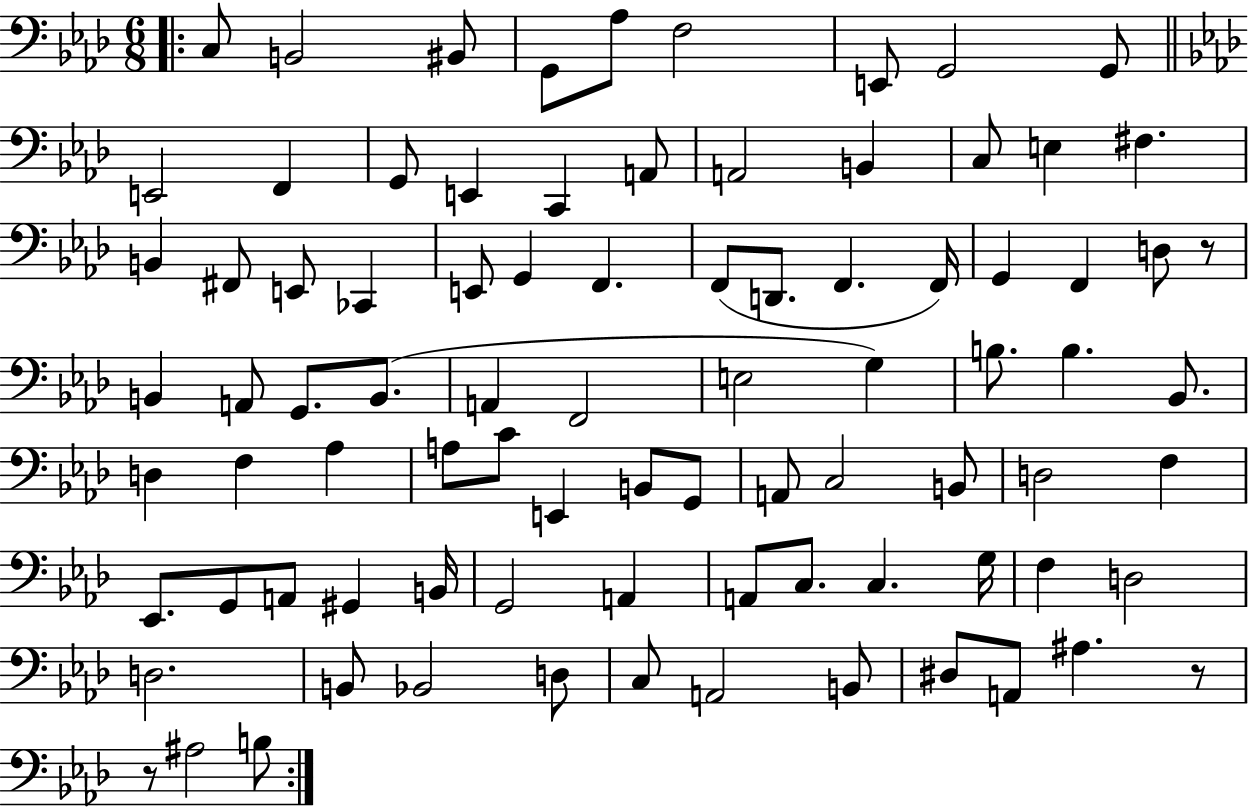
{
  \clef bass
  \numericTimeSignature
  \time 6/8
  \key aes \major
  \repeat volta 2 { \bar ".|:" c8 b,2 bis,8 | g,8 aes8 f2 | e,8 g,2 g,8 | \bar "||" \break \key aes \major e,2 f,4 | g,8 e,4 c,4 a,8 | a,2 b,4 | c8 e4 fis4. | \break b,4 fis,8 e,8 ces,4 | e,8 g,4 f,4. | f,8( d,8. f,4. f,16) | g,4 f,4 d8 r8 | \break b,4 a,8 g,8. b,8.( | a,4 f,2 | e2 g4) | b8. b4. bes,8. | \break d4 f4 aes4 | a8 c'8 e,4 b,8 g,8 | a,8 c2 b,8 | d2 f4 | \break ees,8. g,8 a,8 gis,4 b,16 | g,2 a,4 | a,8 c8. c4. g16 | f4 d2 | \break d2. | b,8 bes,2 d8 | c8 a,2 b,8 | dis8 a,8 ais4. r8 | \break r8 ais2 b8 | }
}